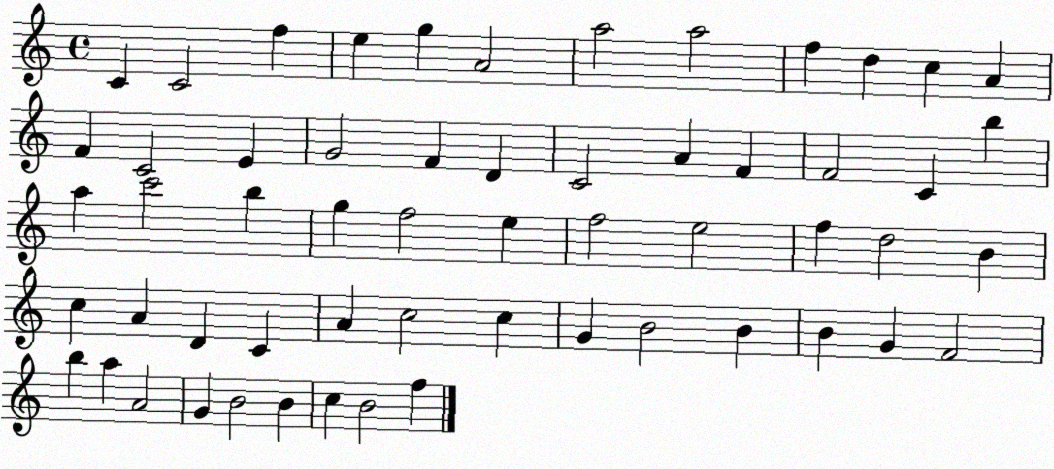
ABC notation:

X:1
T:
M:C
L:1/8
K:C
C2 C4 f2 | e2 g2 A4 | a4 a4 | f2 d2 c2 A2 |
F2 C4 E2 | G4 F2 D2 | C4 A2 F2 | F4 C2 b2 |
a2 c'4 b2 | g2 f4 e2 | f4 e4 | f2 d4 B2 |
c2 A2 D2 C2 | A2 c4 c2 | G2 B4 B2 | B2 G2 F4 |
b2 a2 A4 | G2 B4 B2 | c2 B4 f2 |]